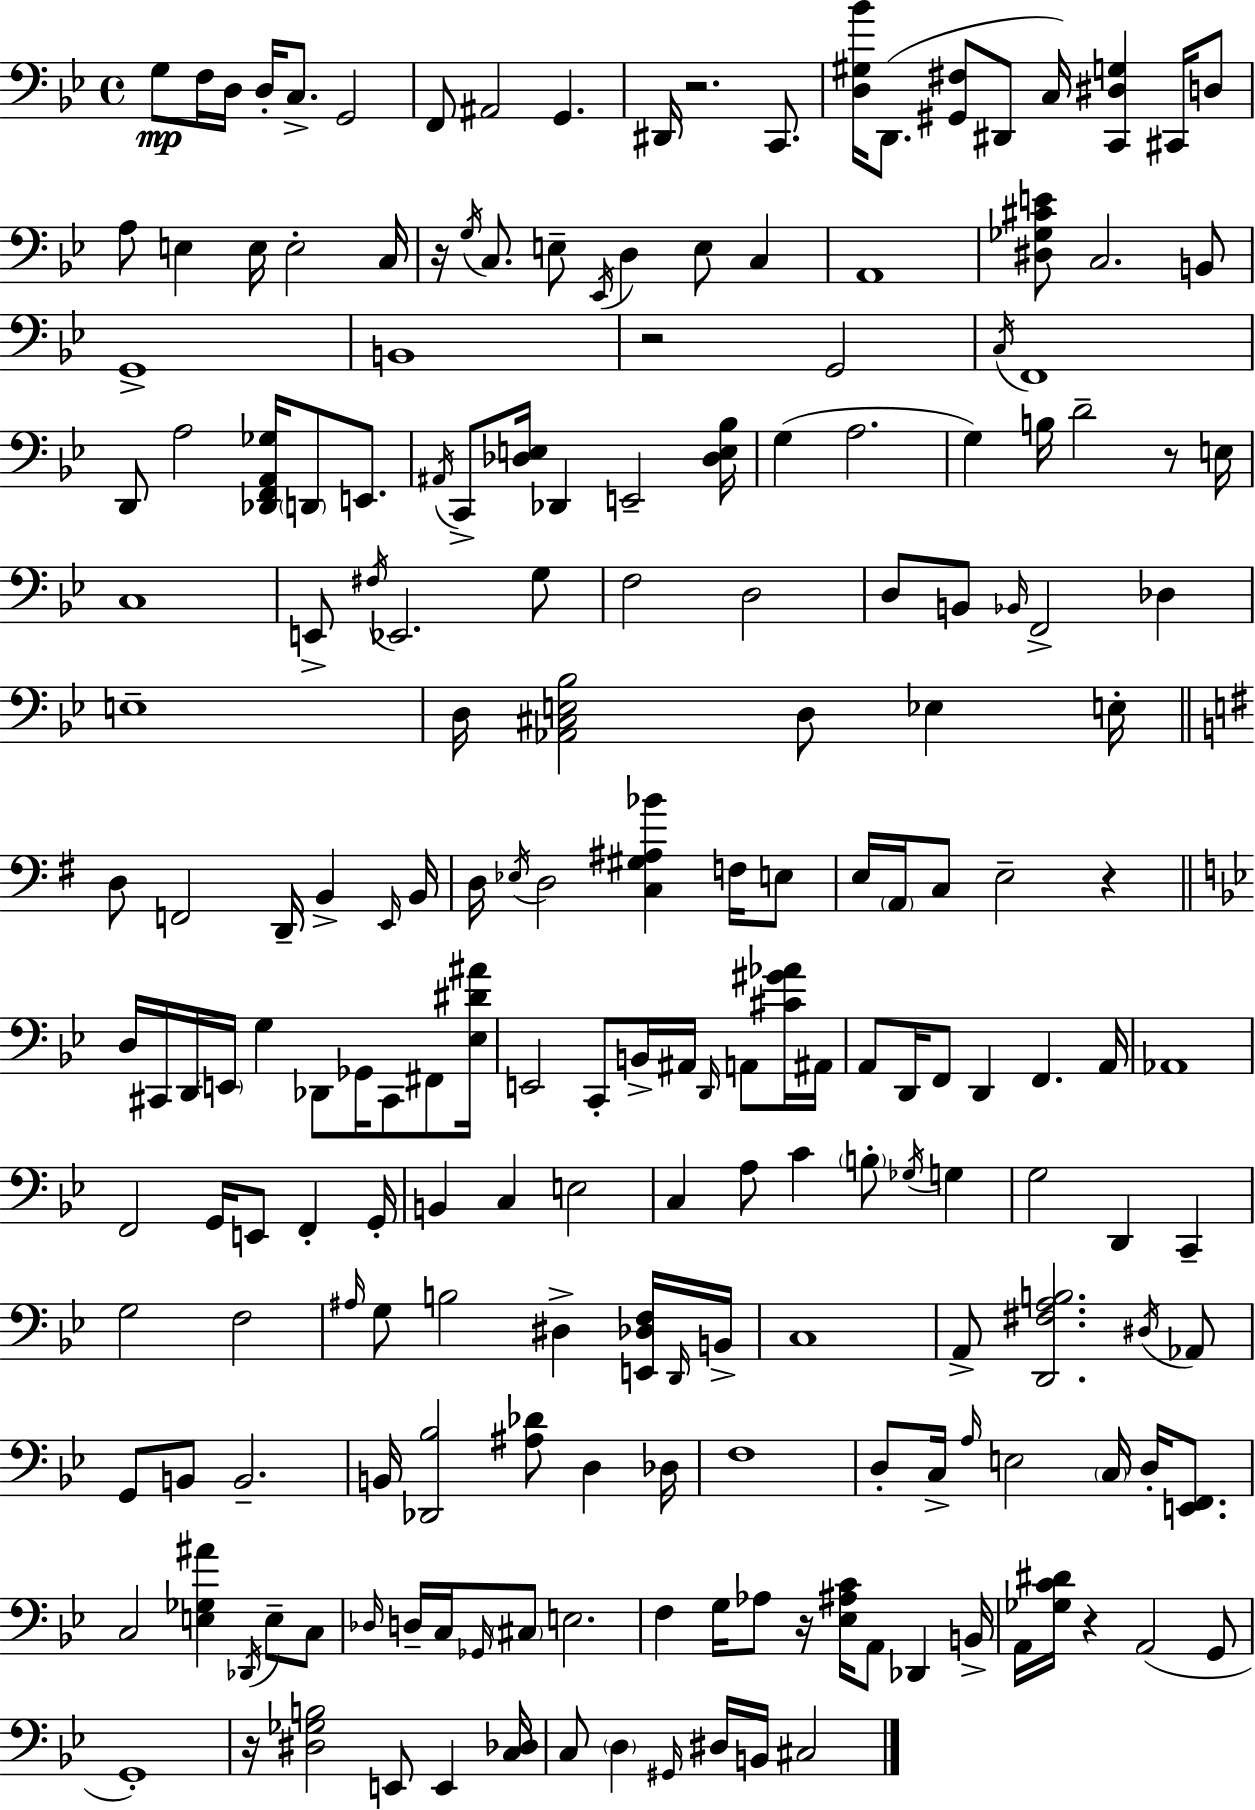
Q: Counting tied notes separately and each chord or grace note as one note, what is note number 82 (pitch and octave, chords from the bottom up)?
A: D3